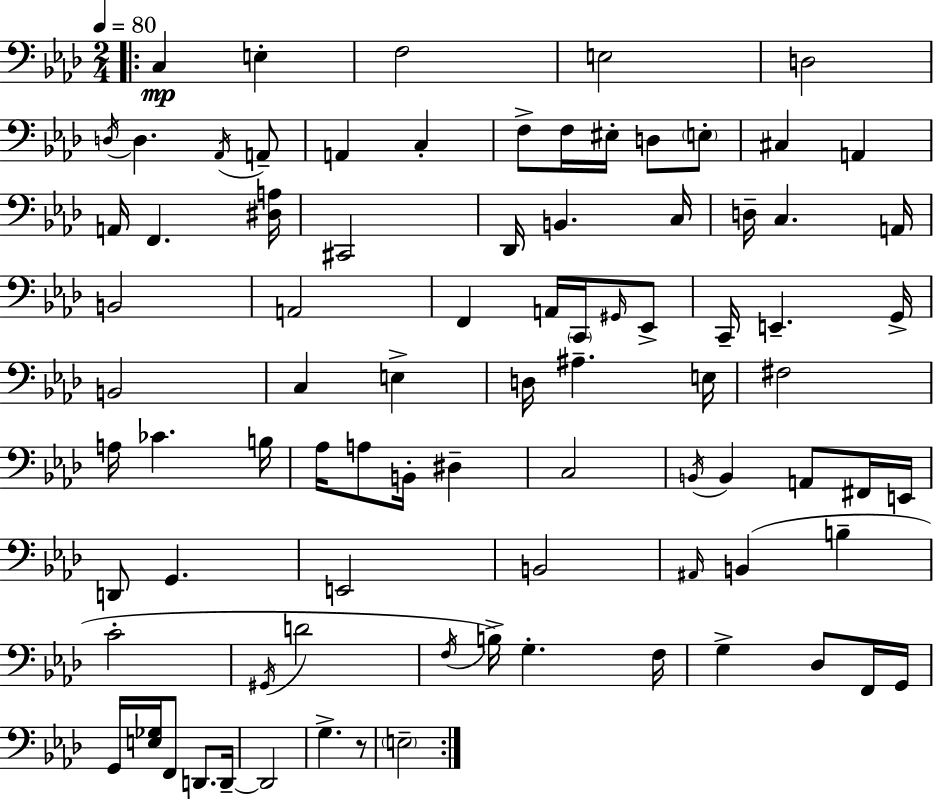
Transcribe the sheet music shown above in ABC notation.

X:1
T:
M:2/4
L:1/8
Q:1/4=80
K:Fm clef=bass
|: !mp!C,2 .=E,2 | F,4 | =E,4 | =D,4 |
{/=D,/2} =D,3 {/A,,/2} !tenuto!=A,, | =A,,2 .C,2 | !accent!F, F,/2 .^E,/2 =D, .=E, | ^C,2 =A,,2 |
=A,,/2 F,,3 [^D,=A,]/2 | ^C,,4 | D,,/2 =B,,3 C,/2 | !tenuto!=D,/2 C,3 =A,,/2 |
=B,,4 | =A,,4 | F,,2 =A,,/2 C,,/2 {^G,,/2} !accent!E,, | !tenuto!C,,/2 !tenuto!=E,,3 !accent!G,,/2 |
=B,,4 | C,2 !accent!=E,2 | =D,/2 !tenuto!^A,3 =E,/2 | ^F,4 |
=A,/2 _C3 =B,/2 | A,/2 =A, .=B,,/2 !tenuto!^D,2 | C,4 | {/=B,,/2} =B,,2 =A,, ^F,,/2 =E,,/2 |
=D,, G,,3 | =E,,4 | =B,,4 | {^A,,/2} (=B,,2 !tenuto!=B,2 |
.C4 | {/^G,,/2} =D4 | {/F,/2} !accent!=B,/2) .G,3 F,/2 | !accent!G,2 D, F,,/2 G,,/2 |
G,,/2 [=E,_G,]/2 F,, =D,,3/2 !tenuto!=D,,/2- | =D,,4 | !accent!G,3 z | !tenuto!=E,4 :|